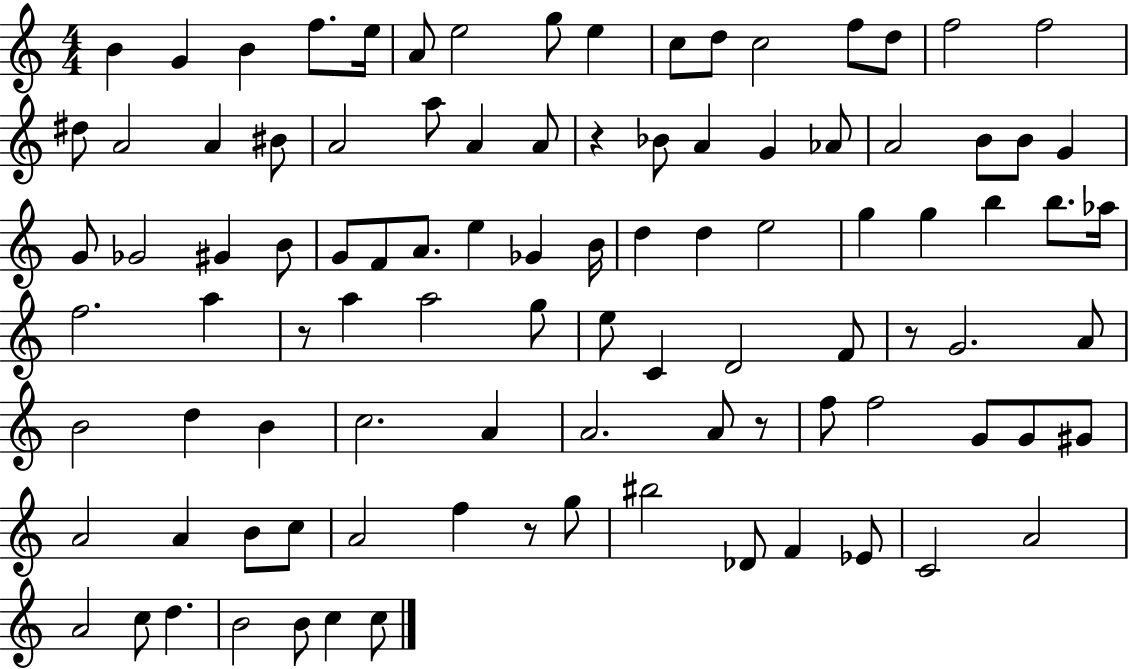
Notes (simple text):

B4/q G4/q B4/q F5/e. E5/s A4/e E5/h G5/e E5/q C5/e D5/e C5/h F5/e D5/e F5/h F5/h D#5/e A4/h A4/q B#4/e A4/h A5/e A4/q A4/e R/q Bb4/e A4/q G4/q Ab4/e A4/h B4/e B4/e G4/q G4/e Gb4/h G#4/q B4/e G4/e F4/e A4/e. E5/q Gb4/q B4/s D5/q D5/q E5/h G5/q G5/q B5/q B5/e. Ab5/s F5/h. A5/q R/e A5/q A5/h G5/e E5/e C4/q D4/h F4/e R/e G4/h. A4/e B4/h D5/q B4/q C5/h. A4/q A4/h. A4/e R/e F5/e F5/h G4/e G4/e G#4/e A4/h A4/q B4/e C5/e A4/h F5/q R/e G5/e B#5/h Db4/e F4/q Eb4/e C4/h A4/h A4/h C5/e D5/q. B4/h B4/e C5/q C5/e